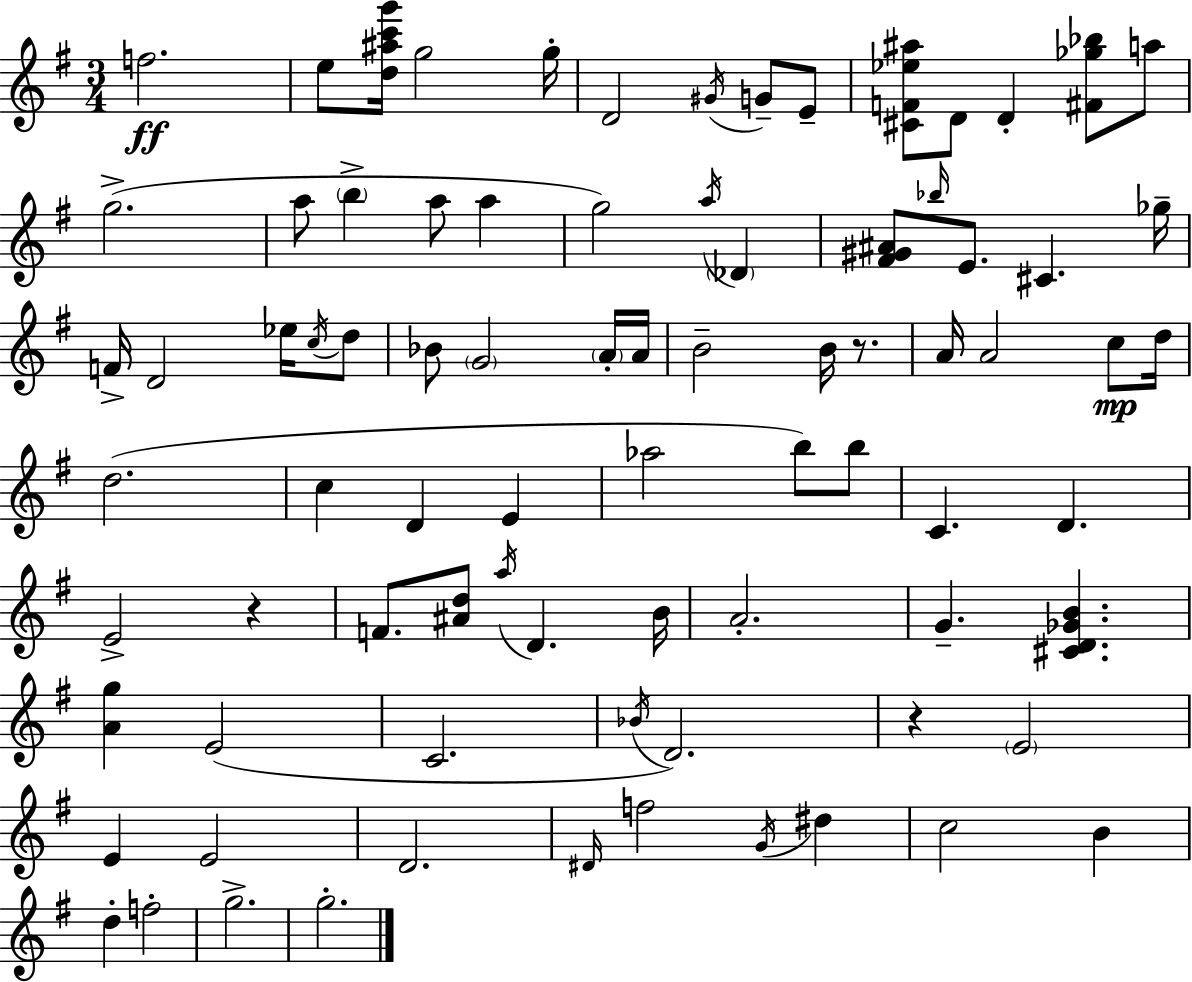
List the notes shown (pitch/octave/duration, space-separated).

F5/h. E5/e [D5,A#5,C6,G6]/s G5/h G5/s D4/h {G#4/s} G4/e E4/e [C#4,F4,Eb5,A#5]/e D4/e D4/q [F#4,Gb5,Bb5]/e A5/e G5/h. A5/e B5/q A5/e A5/q G5/h {A5/s} Db4/q [F#4,G#4,A#4]/e {Bb5/s} E4/e. C#4/q. Gb5/s F4/s D4/h Eb5/s {C5/s} D5/e Bb4/e G4/h A4/s A4/s B4/h B4/s R/e. A4/s A4/h C5/e D5/s D5/h. C5/q D4/q E4/q Ab5/h B5/e B5/e C4/q. D4/q. E4/h R/q F4/e. [A#4,D5]/e {A5/s} D4/q. B4/s A4/h. G4/q. [C#4,D4,Gb4,B4]/q. [A4,G5]/q E4/h C4/h. {Bb4/s} D4/h. R/q E4/h E4/q E4/h D4/h. {D#4/s} F5/h {G4/s} D#5/q C5/h B4/q D5/q F5/h G5/h. G5/h.